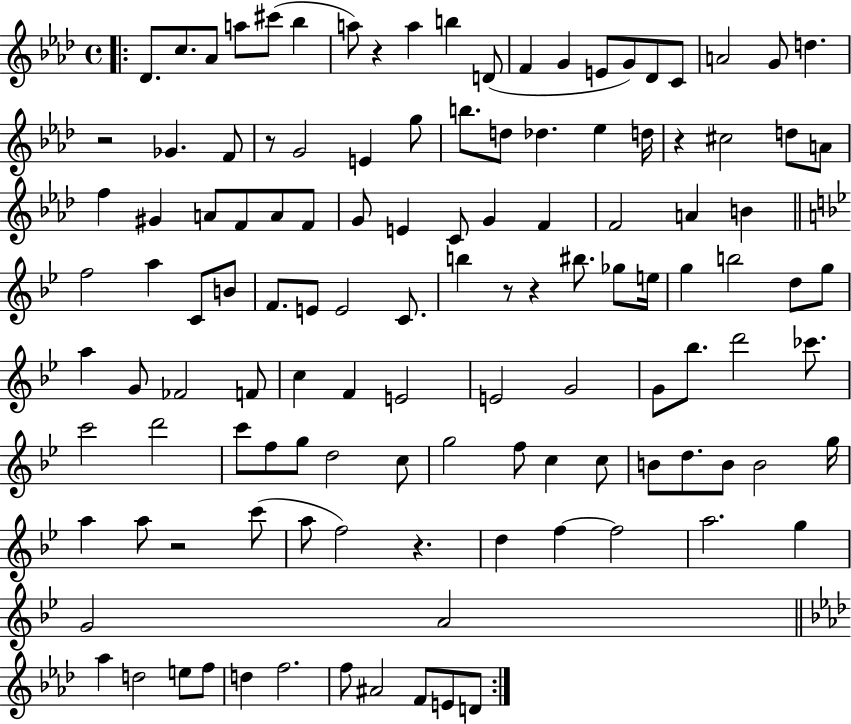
Db4/e. C5/e. Ab4/e A5/e C#6/e Bb5/q A5/e R/q A5/q B5/q D4/e F4/q G4/q E4/e G4/e Db4/e C4/e A4/h G4/e D5/q. R/h Gb4/q. F4/e R/e G4/h E4/q G5/e B5/e. D5/e Db5/q. Eb5/q D5/s R/q C#5/h D5/e A4/e F5/q G#4/q A4/e F4/e A4/e F4/e G4/e E4/q C4/e G4/q F4/q F4/h A4/q B4/q F5/h A5/q C4/e B4/e F4/e. E4/e E4/h C4/e. B5/q R/e R/q B#5/e. Gb5/e E5/s G5/q B5/h D5/e G5/e A5/q G4/e Fb4/h F4/e C5/q F4/q E4/h E4/h G4/h G4/e Bb5/e. D6/h Cb6/e. C6/h D6/h C6/e F5/e G5/e D5/h C5/e G5/h F5/e C5/q C5/e B4/e D5/e. B4/e B4/h G5/s A5/q A5/e R/h C6/e A5/e F5/h R/q. D5/q F5/q F5/h A5/h. G5/q G4/h A4/h Ab5/q D5/h E5/e F5/e D5/q F5/h. F5/e A#4/h F4/e E4/e D4/e